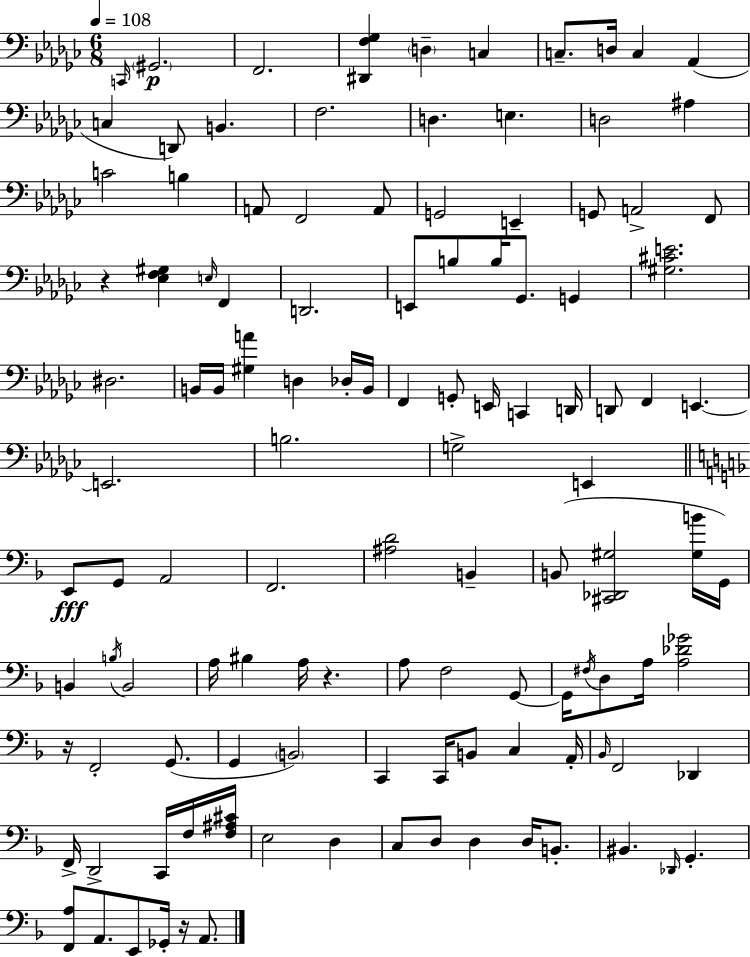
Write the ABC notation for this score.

X:1
T:
M:6/8
L:1/8
Q:1/4=108
K:Ebm clef=bass
{=C,,/2} !p!^G,,6 | F,,6 | [^D,,F,G,]2 !tenuto!=D,2 =C,2 | !tenuto!=C,3/2 =D,/2 =C,2 (A,,2 |
=C,2 =D,,) =B,,3 | F,6 | =D,3 =E,3 | =D,4 ^A,2 |
=C4 =B,2 | =A,, F,,4 =A,, | =G,,4 !tenuto!=E,,2 | =G,, !accent!=A,,4 F,, |
z2 [E,F,^G,]2 {=E,/2} F,,2 | =D,,6 | =E,, =B, =B,/2 G,,3/2 =G,,2 | [^G,^C=E]6 |
^D,6 | =B,,/2 =B,,/2 [^G,=A]2 =D,2 ._D,/2 =B,,/2 | F,,2 .=G,, =E,,/2 =C,,2 =D,,/2 | =D,, F,,2 =E,,3- |
=E,,6 | =B,6 | !accent!=G,4 =E,,2 ||
K:F clef=bass
!fff!E,, G,, A,,4 | F,,6 | [^A,D]4 !tenuto!=B,,2 | (=B,, [^C,,_D,,^G,]4 [^G,=B]/2 =G,,/2) |
=B,,2 {/=B,/2} =B,,4 | A,/2 ^B,2 A,/2 z3 | A, F,4 G,,- | G,,/2 {/^F,/2} D, A,/2 [A,_D_G]4 |
z/2 .F,,4 (G,,3/2 | G,,2 =B,,4) | C,,2 C,,/2 =B,, C,2 .A,,/2 | {B,,/2} F,,4 _D,,2 |
!accent!F,,/2 !accent!D,,4 C,,/2 F,/2 [F,^A,^C]/2 | E,4 D,2 | C, D, D,2 D,/2 .=B,,3/2 | ^B,,3 {_D,,/2} .G,,3 |
[F,,A,] A,,3/2 E,, ._G,,/2 z/2 A,,3/2 |]